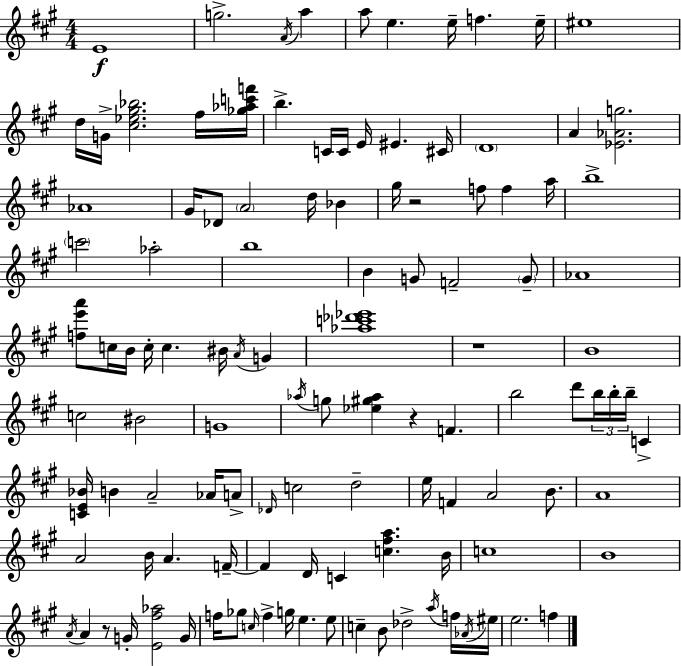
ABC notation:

X:1
T:
M:4/4
L:1/8
K:A
!f!E8 | !accent!=g6 {/A/2} a2 | a e3 !tenuto!e/2 =f3 !tenuto!e/2 | ^e8 |
d/2 !accent!=G/2 [c_e^g_b]6 f/2 [_g_a=c'=f']/2 | !accent!b3 =C/2 =C/2 E/2 ^E3 ^C/2 | D8 | A2 [_E_A=g]6 |
_A8 | G/2 _D A4 =d/2 _B2 | g/2 z4 =f =f2 a/2 | !accent!b8 |
=c'4 ._a4 | b8 | B2 =G !tenuto!=F4 !tenuto!=G | _A8 |
[=fe'a'] =c/2 B/2 .=c/2 =c3 ^B/2 {/A/2} =G2 | [_a=c'_d'_e']8 | z8 | B8 |
=c4 ^B4 | =G8 | {/_a/2} =g [_e^g_a]2 z2 =F3 | b4 d' (3b/2 .b/2 !tenuto!b/2 !accent!=C2 |
[=CE_B]/2 =B2 !tenuto!A4 _A/2 !accent!=A | {_D/2} =c4 !tenuto!=d4 | e/2 =F2 A4 B3/2 | A8 |
A4 B/2 A3 !tenuto!=F/2- | =F2 D/2 =C2 [=c^fa]3 B/2 | =c8 | B8 |
{/A/2} A2 z .=G/2 [Ef_a]4 =G/2 | =f/2 _g {=c/2} !accent!=f2 =g/2 e3 e | !tenuto!=c2 B !accent!_d4 {/a/2} =f/2 {/_A/2} ^e/2 | e6 =f2 |]